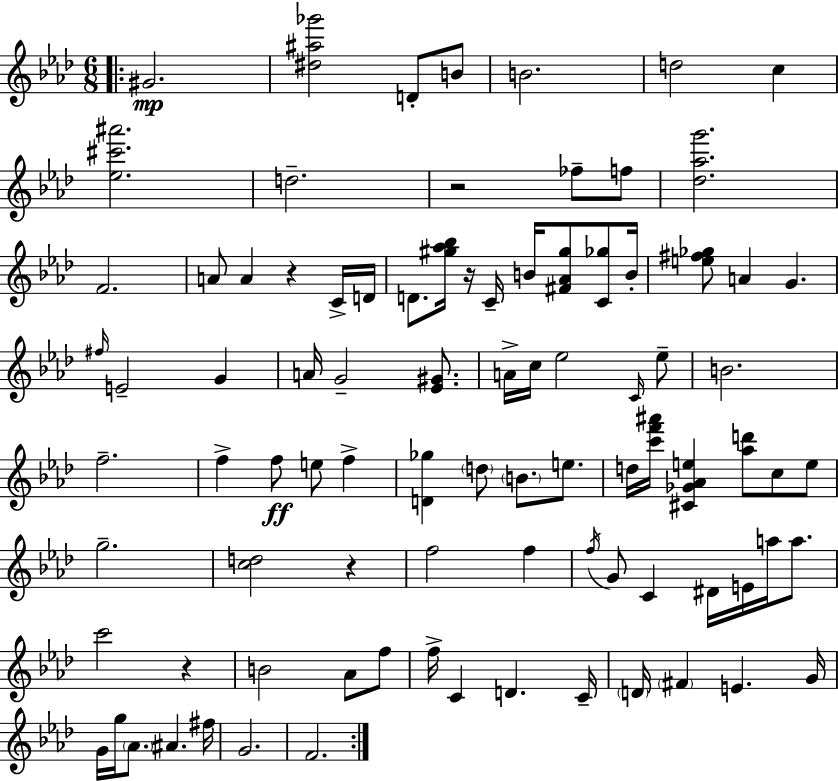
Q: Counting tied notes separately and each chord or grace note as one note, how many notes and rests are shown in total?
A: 89